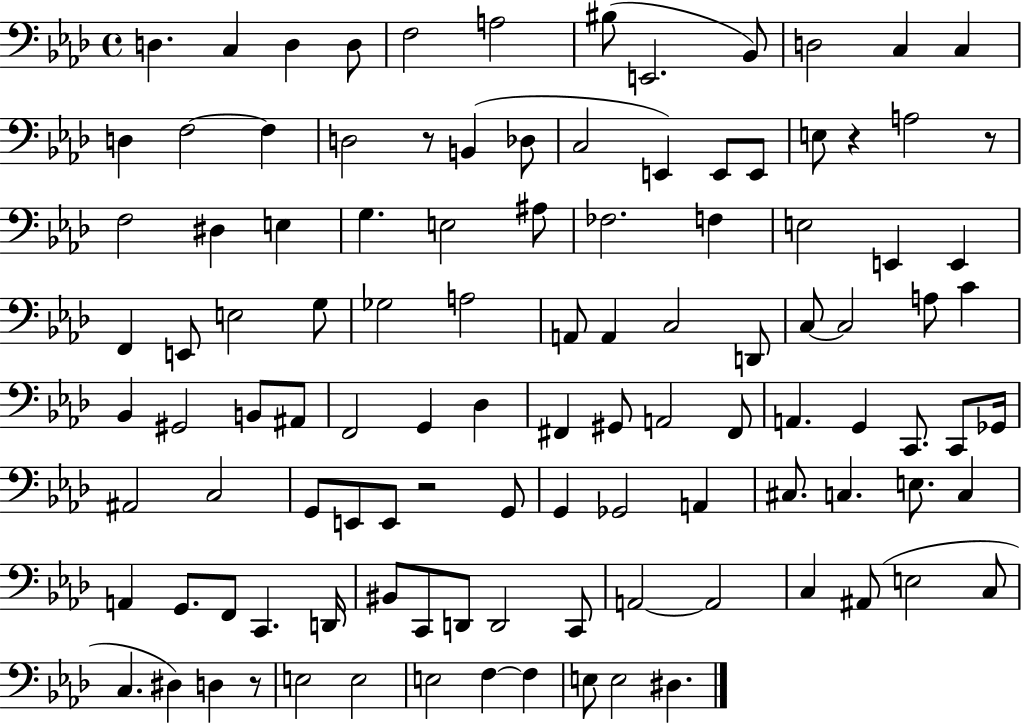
D3/q. C3/q D3/q D3/e F3/h A3/h B#3/e E2/h. Bb2/e D3/h C3/q C3/q D3/q F3/h F3/q D3/h R/e B2/q Db3/e C3/h E2/q E2/e E2/e E3/e R/q A3/h R/e F3/h D#3/q E3/q G3/q. E3/h A#3/e Fb3/h. F3/q E3/h E2/q E2/q F2/q E2/e E3/h G3/e Gb3/h A3/h A2/e A2/q C3/h D2/e C3/e C3/h A3/e C4/q Bb2/q G#2/h B2/e A#2/e F2/h G2/q Db3/q F#2/q G#2/e A2/h F#2/e A2/q. G2/q C2/e. C2/e Gb2/s A#2/h C3/h G2/e E2/e E2/e R/h G2/e G2/q Gb2/h A2/q C#3/e. C3/q. E3/e. C3/q A2/q G2/e. F2/e C2/q. D2/s B#2/e C2/e D2/e D2/h C2/e A2/h A2/h C3/q A#2/e E3/h C3/e C3/q. D#3/q D3/q R/e E3/h E3/h E3/h F3/q F3/q E3/e E3/h D#3/q.